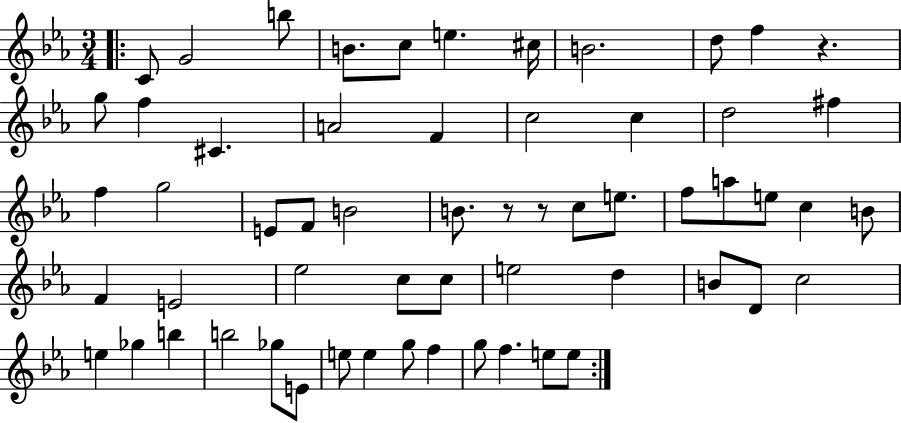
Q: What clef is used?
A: treble